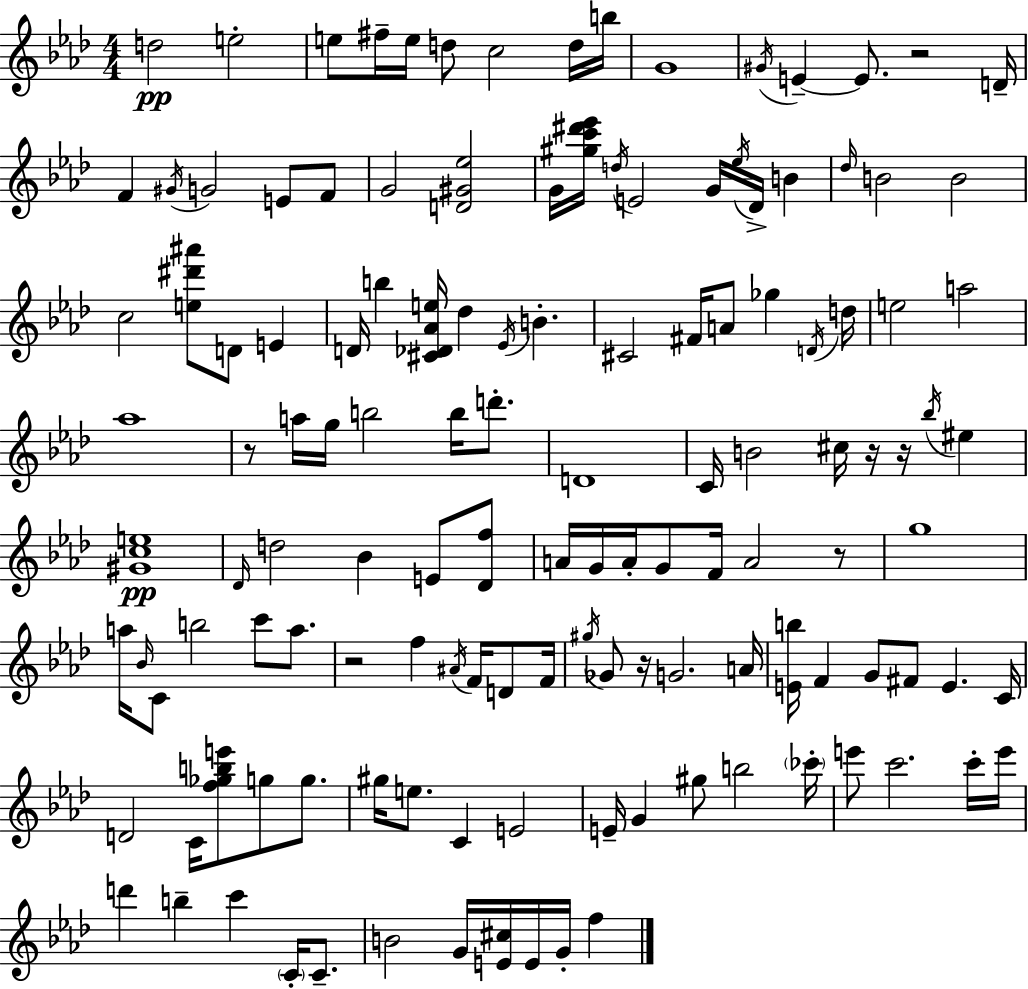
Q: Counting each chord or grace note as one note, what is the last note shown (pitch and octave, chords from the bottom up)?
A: F5